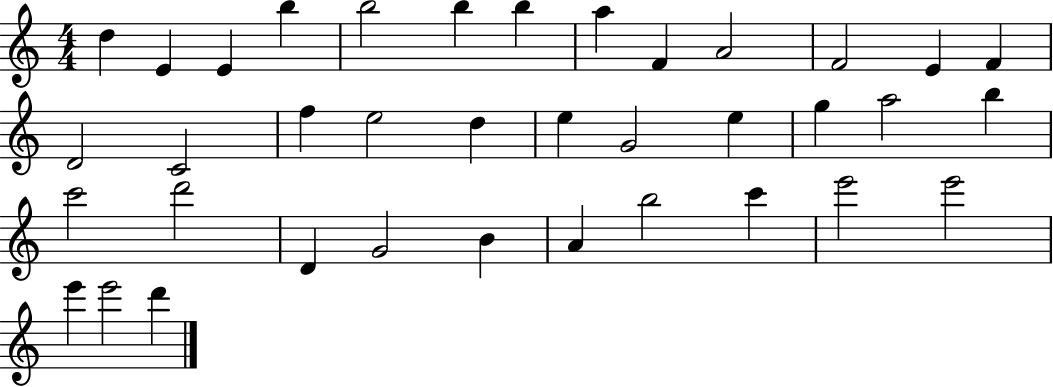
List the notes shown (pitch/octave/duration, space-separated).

D5/q E4/q E4/q B5/q B5/h B5/q B5/q A5/q F4/q A4/h F4/h E4/q F4/q D4/h C4/h F5/q E5/h D5/q E5/q G4/h E5/q G5/q A5/h B5/q C6/h D6/h D4/q G4/h B4/q A4/q B5/h C6/q E6/h E6/h E6/q E6/h D6/q